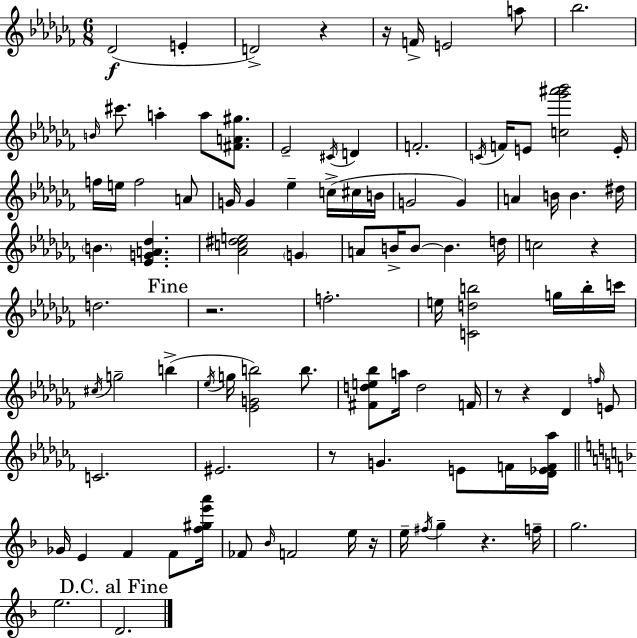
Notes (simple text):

Db4/h E4/q D4/h R/q R/s F4/s E4/h A5/e Bb5/h. {B4/s} C#6/e. A5/q A5/e [F#4,A4,G#5]/e. Eb4/h {C#4/s} D4/q F4/h. {C4/s} F4/s E4/e [C5,Gb6,A#6,Bb6]/h E4/s F5/s E5/s F5/h A4/e G4/s G4/q Eb5/q C5/s C#5/s B4/s G4/h G4/q A4/q B4/s B4/q. D#5/s B4/q. [Eb4,G4,A4,Db5]/q. [Ab4,C5,D#5,E5]/h G4/q A4/e B4/s B4/e B4/q. D5/s C5/h R/q D5/h. R/h. F5/h. E5/s [C4,D5,B5]/h G5/s B5/s C6/s {C#5/s} G5/h B5/q {Eb5/s} G5/s [Eb4,G4,B5]/h B5/e. [F#4,D5,E5,Bb5]/e A5/s D5/h F4/s R/e R/q Db4/q {F5/s} E4/e C4/h. E#4/h. R/e G4/q. E4/e F4/s [Db4,Eb4,F4,Ab5]/s Gb4/s E4/q F4/q F4/e [F5,G#5,E6,A6]/s Fb4/e {Bb4/s} F4/h E5/s R/s E5/s {F#5/s} G5/q R/q. F5/s G5/h. E5/h. D4/h.